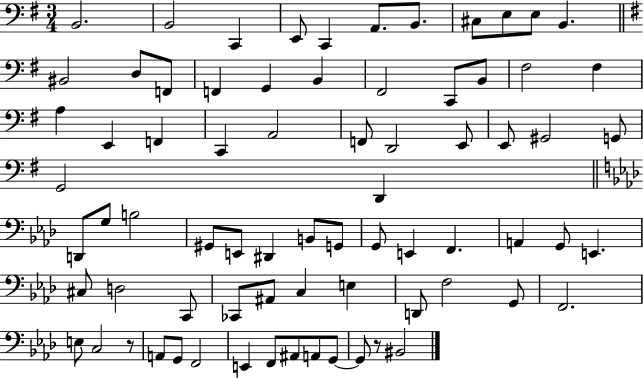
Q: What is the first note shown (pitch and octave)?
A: B2